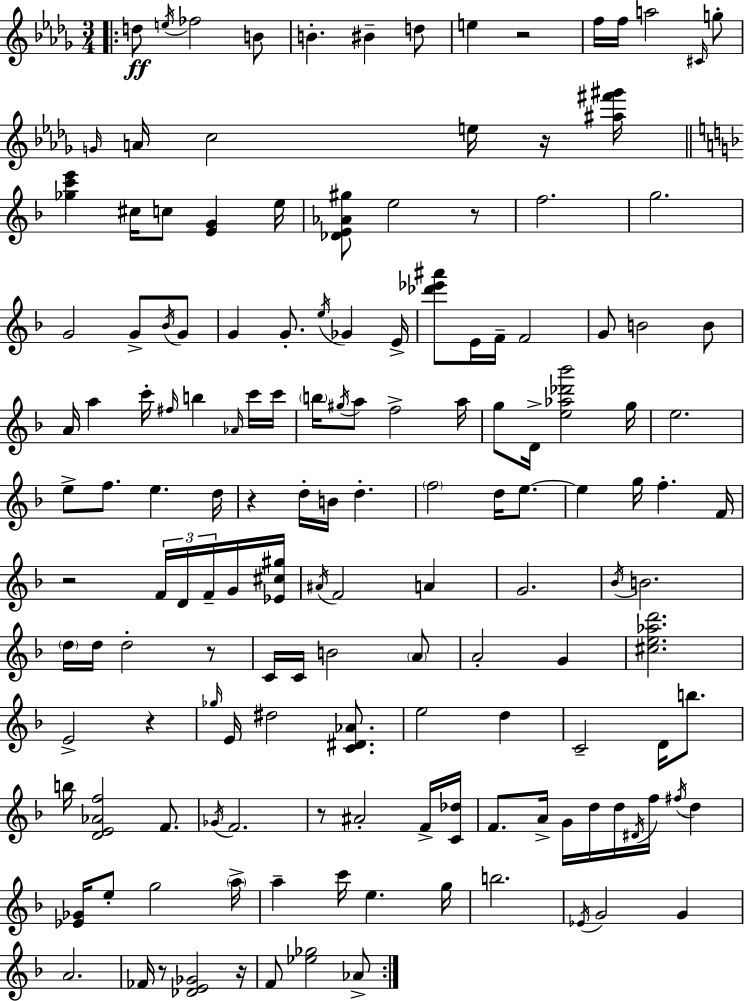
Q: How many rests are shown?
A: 10